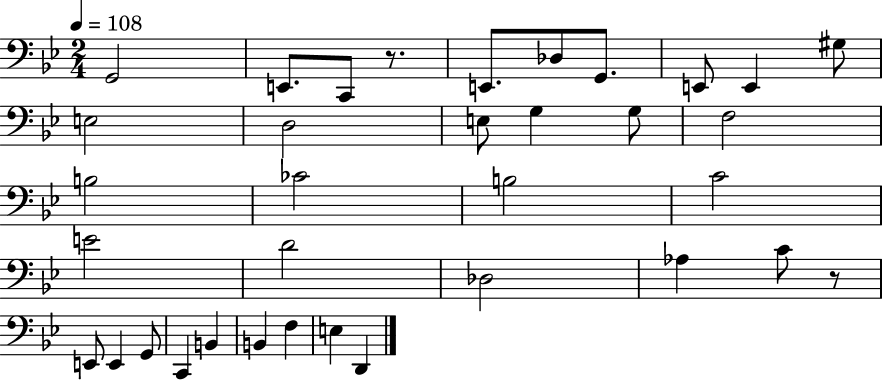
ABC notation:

X:1
T:
M:2/4
L:1/8
Q:1/4=108
K:Bb clef=bass
G,,4 | =E,,3/2 C,, z3/2 | =E,,3/2 _D, G,,3/2 | =E,, =E,,2 ^G, |
=E,4 | D,4 | =E, G,2 G, | F,4 |
=B,4 | _C4 | =B,4 | C4 |
=E4 | D4 | _D,4 | _A,2 C z |
=E,, =E,,2 G,, | C,,2 =B,,2 | =B,,2 F,2 | =E,2 D,,2 |]